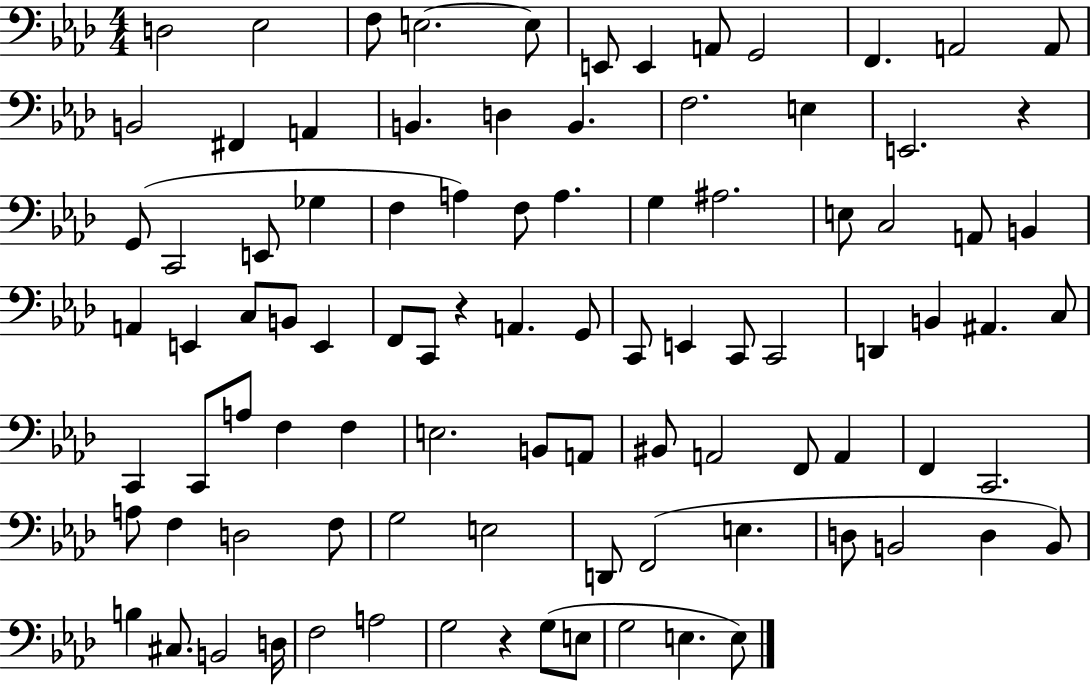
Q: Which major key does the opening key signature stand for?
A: Ab major